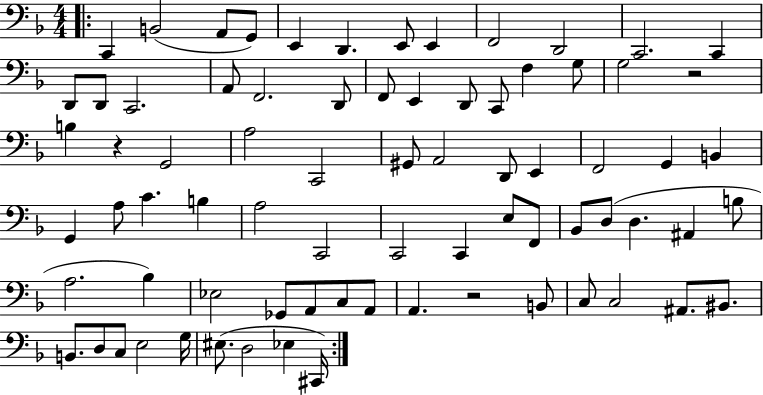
X:1
T:
M:4/4
L:1/8
K:F clef=bass
|: C,,2 (=B,,4 A,, G,,) | E,,2 D,,3 E,, E,,2 | F,,4 D,,4 | C,,6 C,,2 |
D,, D,, C,,6 | A,, F,,6 D,, | F,, E,,2 D,, C,, F,2 G, | G,4 z4 |
=B,2 z2 G,,4 | A,4 C,,4 | ^G,, A,,4 D,, E,,2 | F,,4 G,,2 =B,,2 |
G,,2 A, C3 =B,2 | A,4 C,,4 | C,,4 C,,2 E, F,, | B,, (D, D,3 ^A,,2 =B, |
A,6 B,2) | _E,4 _G,, A,, C, A,, | A,,3 z4 =B,, | C, C,4 ^A,,3/2 ^B,,3/2 |
=B,,3/2 D, C, E,4 G,/2 | (^E,3/2 D,4 _E,2 ^C,,/2) :|